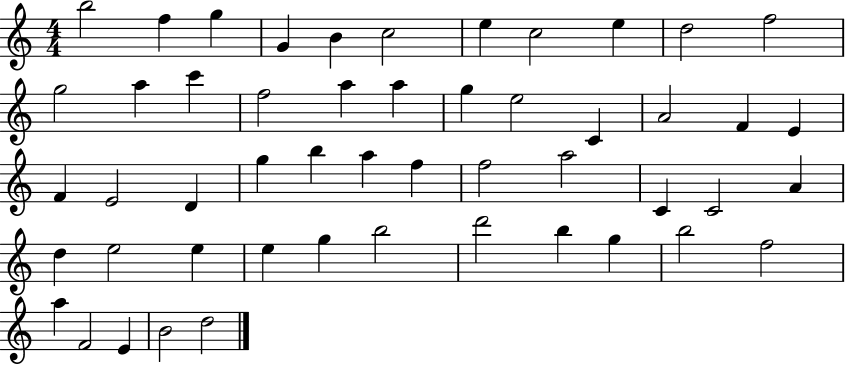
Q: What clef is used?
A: treble